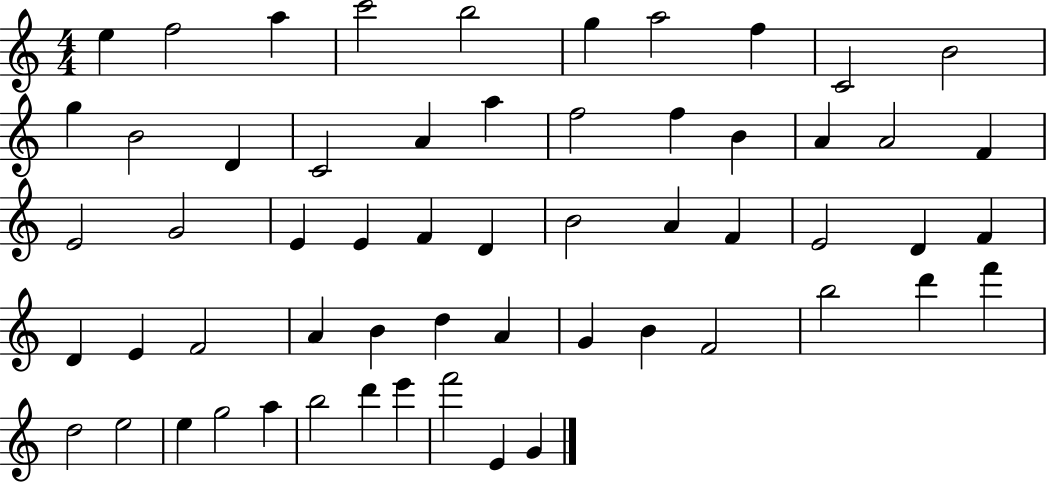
E5/q F5/h A5/q C6/h B5/h G5/q A5/h F5/q C4/h B4/h G5/q B4/h D4/q C4/h A4/q A5/q F5/h F5/q B4/q A4/q A4/h F4/q E4/h G4/h E4/q E4/q F4/q D4/q B4/h A4/q F4/q E4/h D4/q F4/q D4/q E4/q F4/h A4/q B4/q D5/q A4/q G4/q B4/q F4/h B5/h D6/q F6/q D5/h E5/h E5/q G5/h A5/q B5/h D6/q E6/q F6/h E4/q G4/q